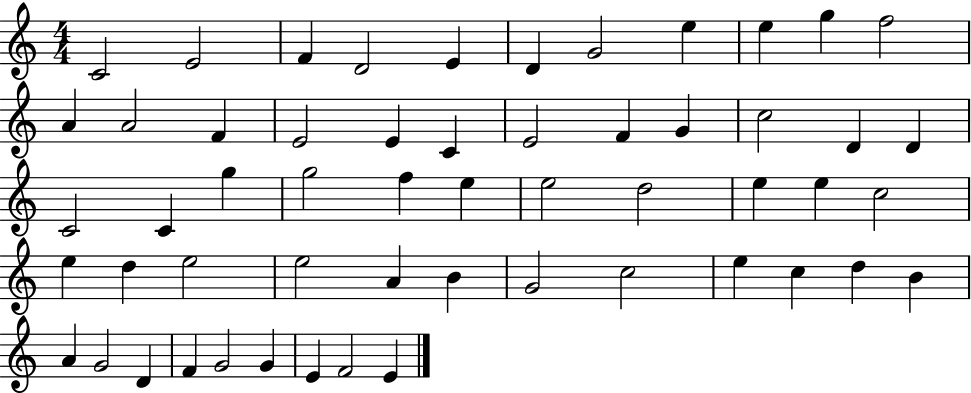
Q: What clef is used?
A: treble